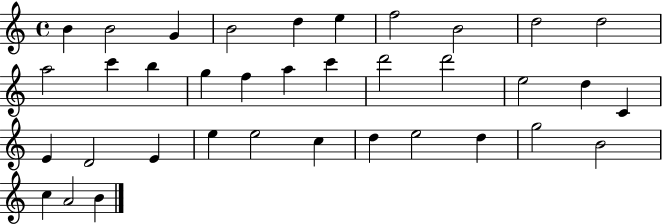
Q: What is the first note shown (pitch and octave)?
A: B4